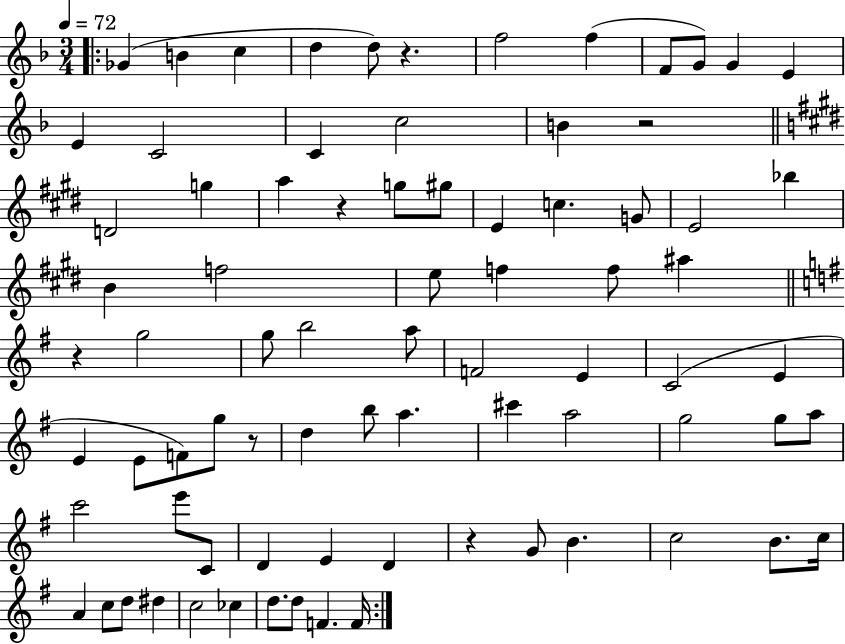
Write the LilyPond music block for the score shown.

{
  \clef treble
  \numericTimeSignature
  \time 3/4
  \key f \major
  \tempo 4 = 72
  \repeat volta 2 { \bar ".|:" ges'4( b'4 c''4 | d''4 d''8) r4. | f''2 f''4( | f'8 g'8) g'4 e'4 | \break e'4 c'2 | c'4 c''2 | b'4 r2 | \bar "||" \break \key e \major d'2 g''4 | a''4 r4 g''8 gis''8 | e'4 c''4. g'8 | e'2 bes''4 | \break b'4 f''2 | e''8 f''4 f''8 ais''4 | \bar "||" \break \key g \major r4 g''2 | g''8 b''2 a''8 | f'2 e'4 | c'2( e'4 | \break e'4 e'8 f'8) g''8 r8 | d''4 b''8 a''4. | cis'''4 a''2 | g''2 g''8 a''8 | \break c'''2 e'''8 c'8 | d'4 e'4 d'4 | r4 g'8 b'4. | c''2 b'8. c''16 | \break a'4 c''8 d''8 dis''4 | c''2 ces''4 | d''8. d''8 f'4. f'16 | }
}